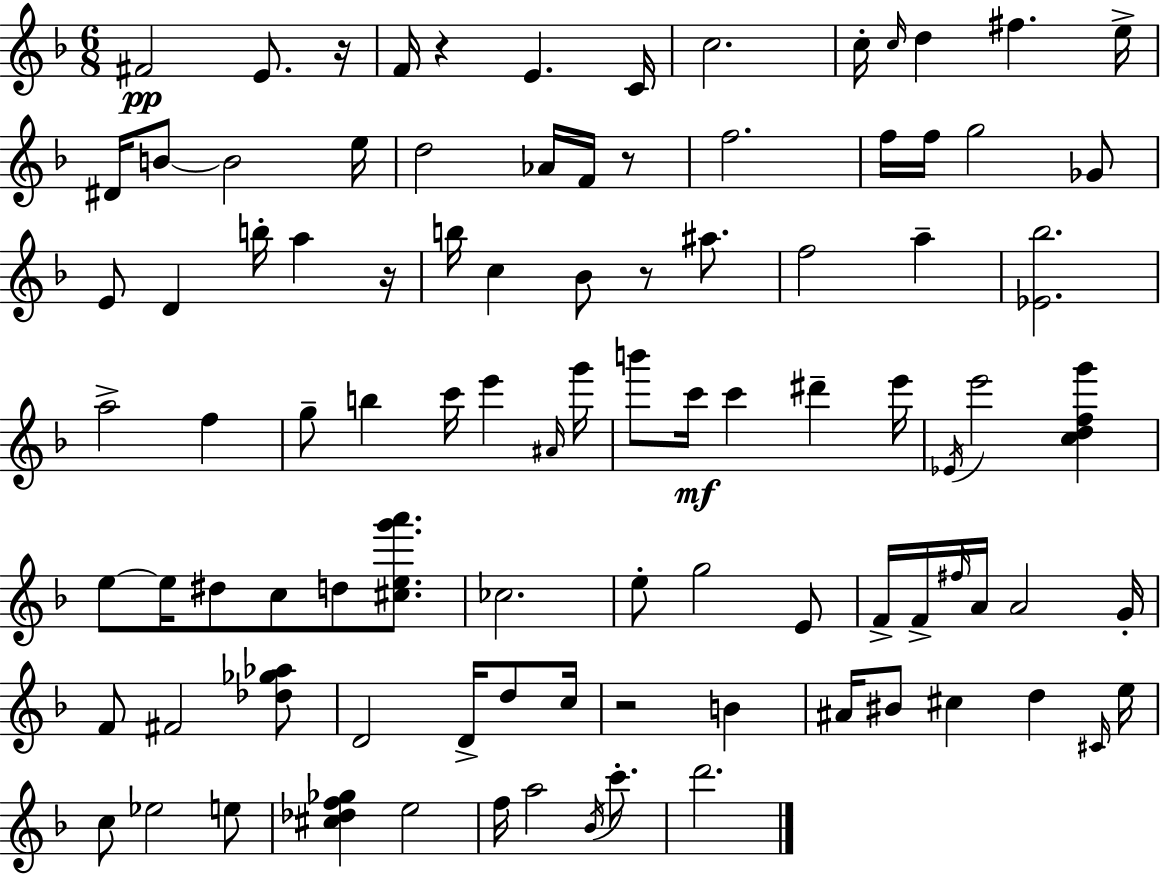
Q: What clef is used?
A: treble